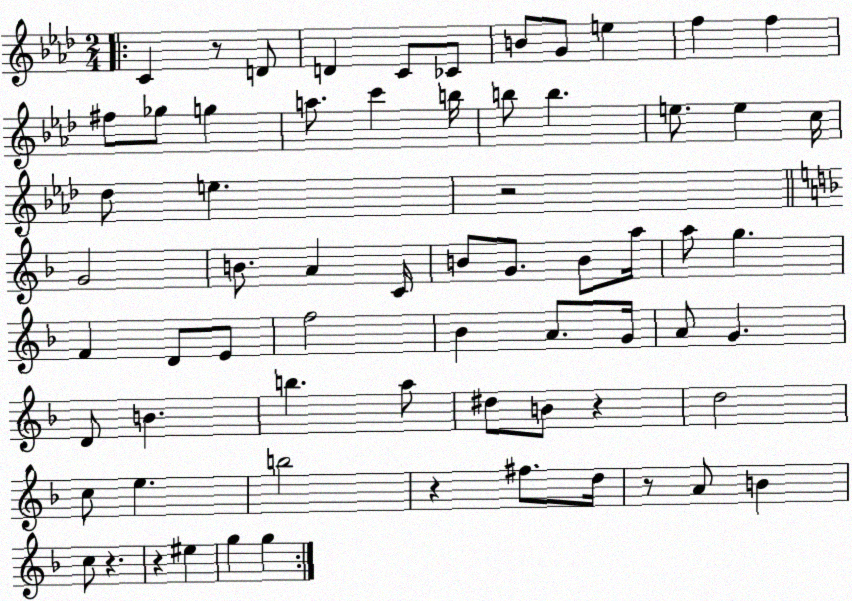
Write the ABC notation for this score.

X:1
T:
M:2/4
L:1/8
K:Ab
|: C2 z =D | =D2 C _C | =B G =e2 | f2 f2 |
^f _g =g2 | =a3/2 c'2 =b/2 | =b =b3 | =e3/2 =e2 c/2 |
d =e3 | z4 ||
K:F
G4 | =B3/2 A2 C/2 | =B G3/2 =B a/2 | a g3 |
F2 D E | f4 | B2 A3/2 G/2 | A G3 |
D =B3 | =b3 a | ^d =B z2 | d4 |
c e3 | =b4 | z2 ^f3/2 d/2 | z A =B2 |
c z3 | z2 ^e2 | g2 g2 :|